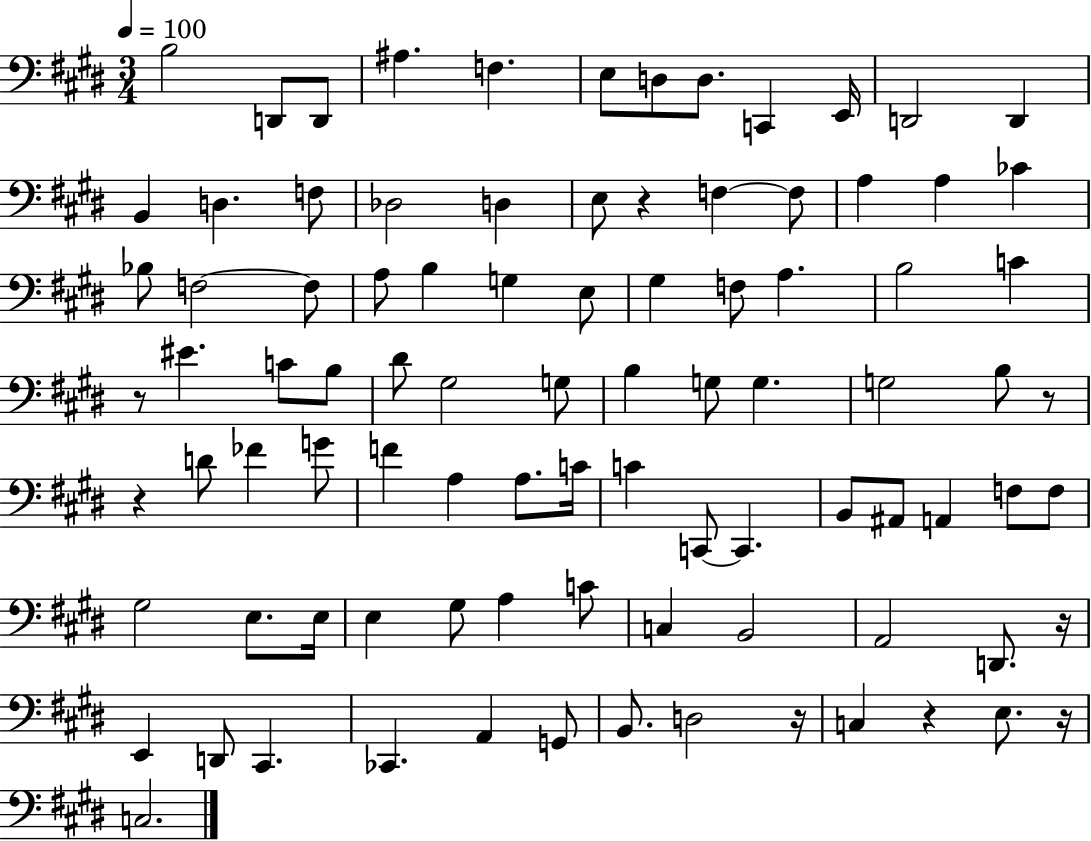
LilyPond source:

{
  \clef bass
  \numericTimeSignature
  \time 3/4
  \key e \major
  \tempo 4 = 100
  b2 d,8 d,8 | ais4. f4. | e8 d8 d8. c,4 e,16 | d,2 d,4 | \break b,4 d4. f8 | des2 d4 | e8 r4 f4~ f8 | a4 a4 ces'4 | \break bes8 f2~ f8 | a8 b4 g4 e8 | gis4 f8 a4. | b2 c'4 | \break r8 eis'4. c'8 b8 | dis'8 gis2 g8 | b4 g8 g4. | g2 b8 r8 | \break r4 d'8 fes'4 g'8 | f'4 a4 a8. c'16 | c'4 c,8~ c,4. | b,8 ais,8 a,4 f8 f8 | \break gis2 e8. e16 | e4 gis8 a4 c'8 | c4 b,2 | a,2 d,8. r16 | \break e,4 d,8 cis,4. | ces,4. a,4 g,8 | b,8. d2 r16 | c4 r4 e8. r16 | \break c2. | \bar "|."
}